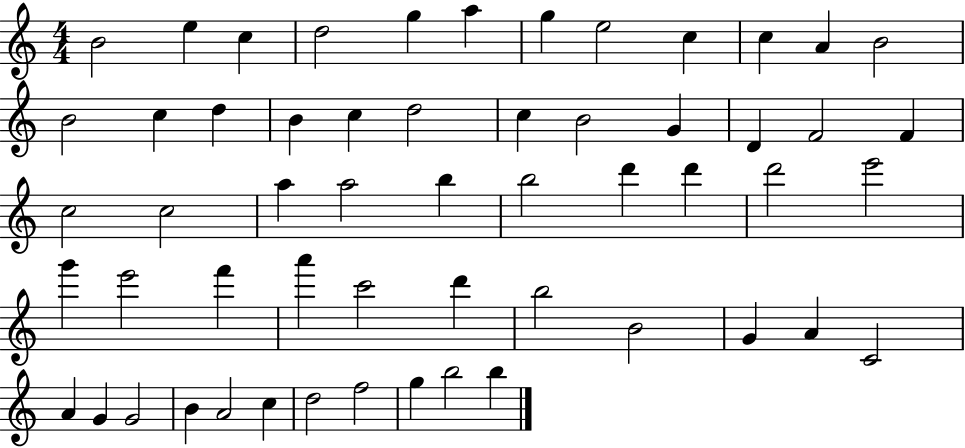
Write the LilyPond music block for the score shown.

{
  \clef treble
  \numericTimeSignature
  \time 4/4
  \key c \major
  b'2 e''4 c''4 | d''2 g''4 a''4 | g''4 e''2 c''4 | c''4 a'4 b'2 | \break b'2 c''4 d''4 | b'4 c''4 d''2 | c''4 b'2 g'4 | d'4 f'2 f'4 | \break c''2 c''2 | a''4 a''2 b''4 | b''2 d'''4 d'''4 | d'''2 e'''2 | \break g'''4 e'''2 f'''4 | a'''4 c'''2 d'''4 | b''2 b'2 | g'4 a'4 c'2 | \break a'4 g'4 g'2 | b'4 a'2 c''4 | d''2 f''2 | g''4 b''2 b''4 | \break \bar "|."
}